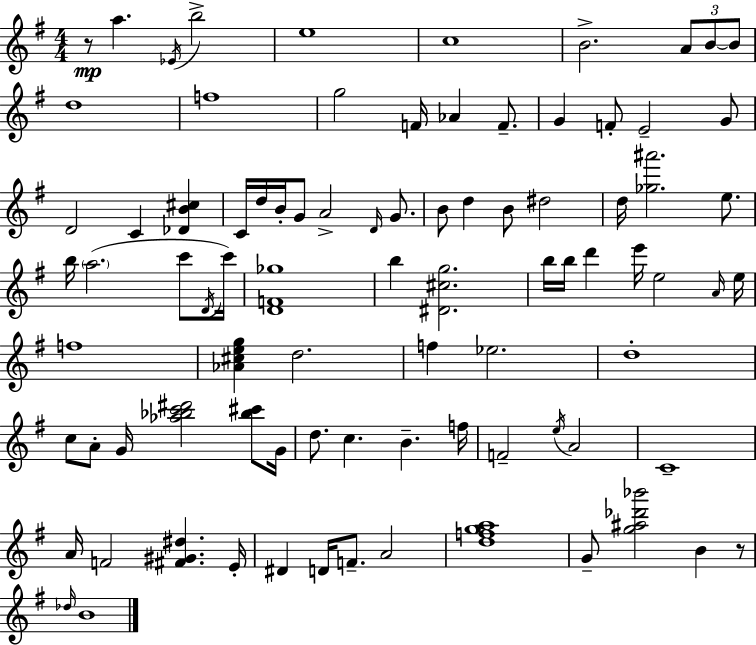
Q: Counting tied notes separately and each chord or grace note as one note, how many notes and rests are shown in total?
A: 87